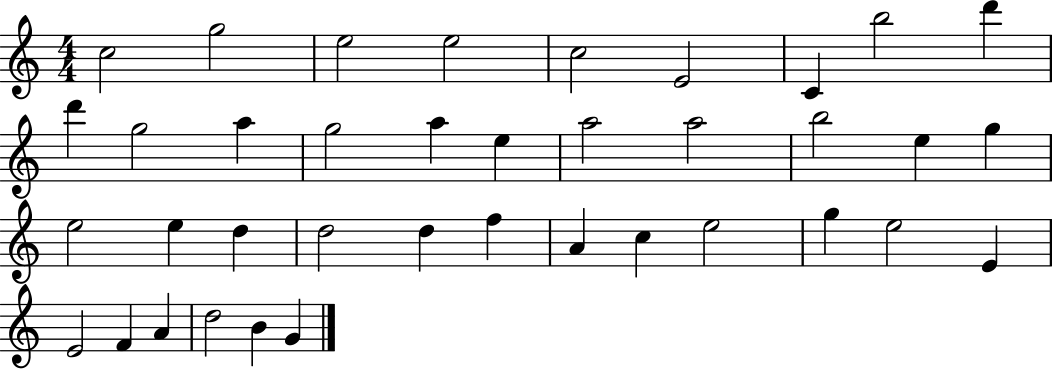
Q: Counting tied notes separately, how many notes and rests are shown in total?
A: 38